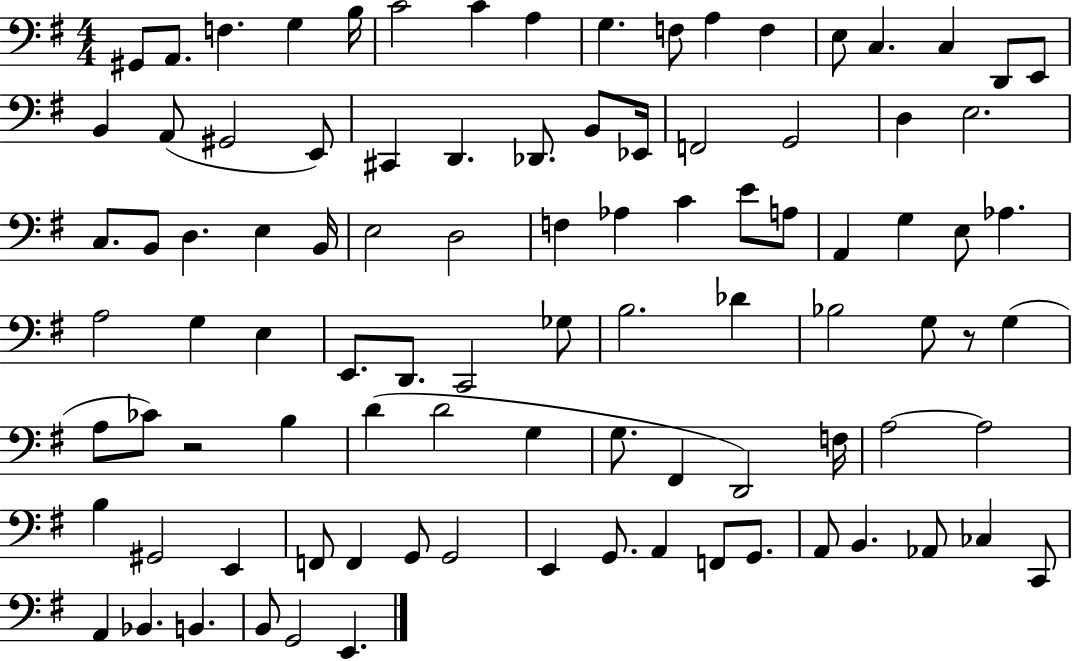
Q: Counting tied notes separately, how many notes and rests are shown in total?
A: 95